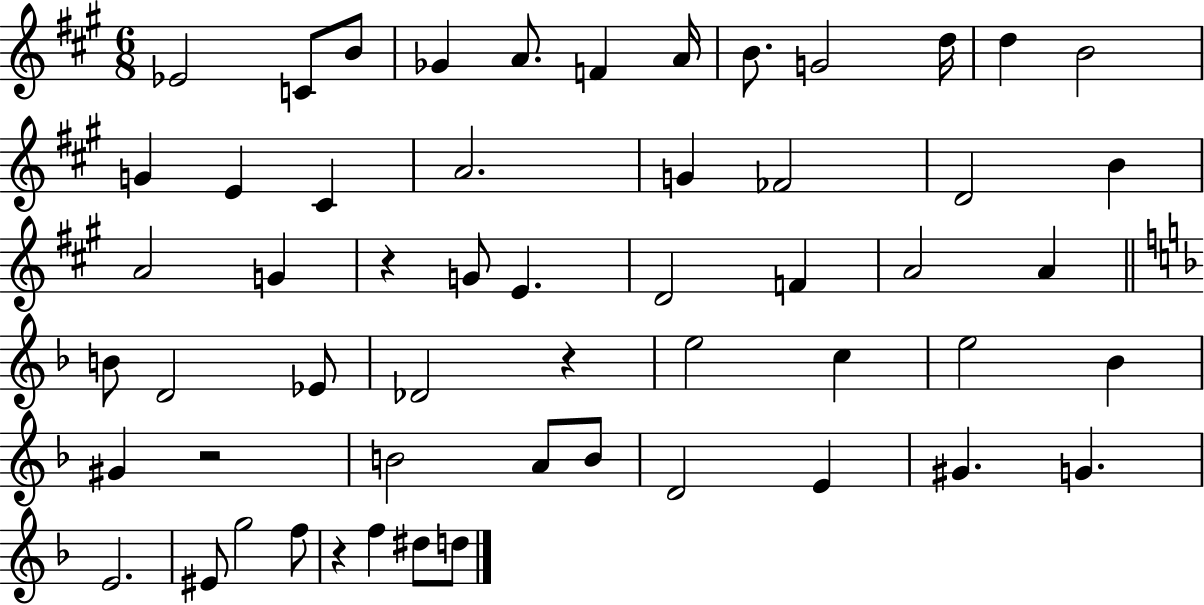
{
  \clef treble
  \numericTimeSignature
  \time 6/8
  \key a \major
  ees'2 c'8 b'8 | ges'4 a'8. f'4 a'16 | b'8. g'2 d''16 | d''4 b'2 | \break g'4 e'4 cis'4 | a'2. | g'4 fes'2 | d'2 b'4 | \break a'2 g'4 | r4 g'8 e'4. | d'2 f'4 | a'2 a'4 | \break \bar "||" \break \key d \minor b'8 d'2 ees'8 | des'2 r4 | e''2 c''4 | e''2 bes'4 | \break gis'4 r2 | b'2 a'8 b'8 | d'2 e'4 | gis'4. g'4. | \break e'2. | eis'8 g''2 f''8 | r4 f''4 dis''8 d''8 | \bar "|."
}